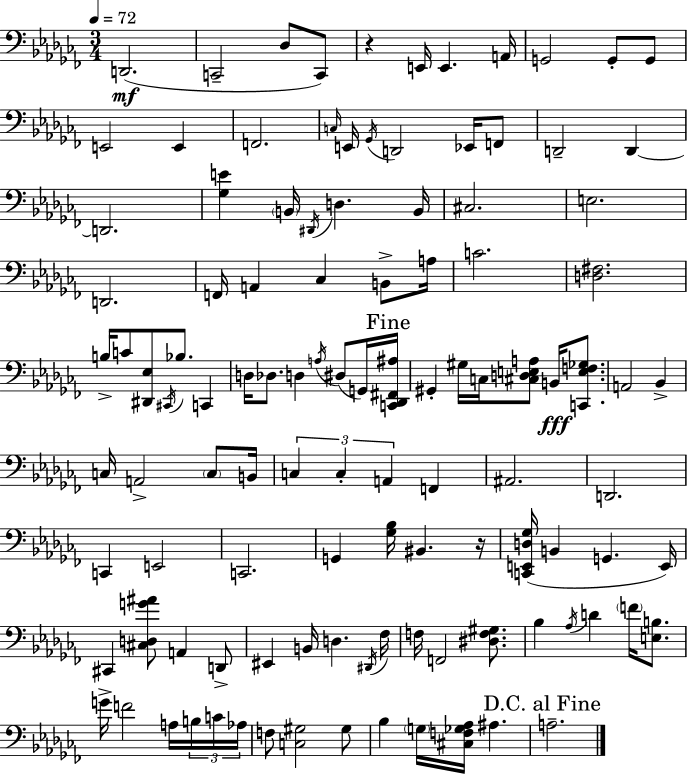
D2/h. C2/h Db3/e C2/e R/q E2/s E2/q. A2/s G2/h G2/e G2/e E2/h E2/q F2/h. {C3/s} E2/s {Gb2/s} D2/h Eb2/s F2/e D2/h D2/q D2/h. [Gb3,E4]/q B2/s {D#2/s} D3/q. B2/s C#3/h. E3/h. D2/h. F2/s A2/q Cb3/q B2/e A3/s C4/h. [D3,F#3]/h. B3/s C4/e [D#2,Eb3]/e {C#2/s} Bb3/e. C2/q D3/s Db3/e. D3/q {A3/s} D#3/e G2/s [C2,Db2,F#2,A#3]/s G#2/q G#3/s C3/s [C#3,D3,E3,A3]/e B2/s [C2,E3,F3,Gb3]/e. A2/h Bb2/q C3/s A2/h C3/e B2/s 3(C3/q C3/q A2/q) F2/q A#2/h. D2/h. C2/q E2/h C2/h. G2/q [Gb3,Bb3]/s B#2/q. R/s [C2,E2,D3,Gb3]/s B2/q G2/q. E2/s C#2/q [C#3,D3,G4,A#4]/e A2/q D2/e E#2/q B2/s D3/q. {D#2/s} Fb3/s F3/s F2/h [D#3,F3,G#3]/e. Bb3/q {Ab3/s} D4/q F4/s [E3,B3]/e. G4/s F4/h A3/s 3(B3/s C4/s Ab3/s) F3/e [C3,G#3]/h G#3/e Bb3/q G3/s [C#3,F3,Gb3,Ab3]/s A#3/q. A3/h.